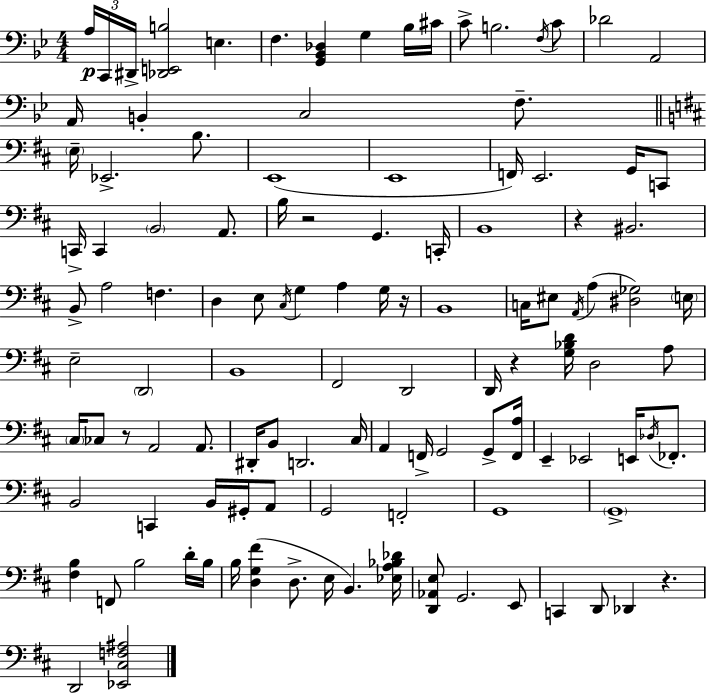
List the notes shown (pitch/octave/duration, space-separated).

3(A3/s C2/s D#2/s) [Db2,E2,B3]/h E3/q. F3/q. [G2,Bb2,Db3]/q G3/q Bb3/s C#4/s C4/e B3/h. {F3/s} C4/e Db4/h A2/h A2/s B2/q C3/h F3/e. E3/s Eb2/h. B3/e. E2/w E2/w F2/s E2/h. G2/s C2/e C2/s C2/q B2/h A2/e. B3/s R/h G2/q. C2/s B2/w R/q B#2/h. B2/e A3/h F3/q. D3/q E3/e {C#3/s} G3/q A3/q G3/s R/s B2/w C3/s E#3/e {A2/s} A3/q [D#3,Gb3]/h E3/s E3/h D2/h B2/w F#2/h D2/h D2/s R/q [G3,Bb3,D4]/s D3/h A3/e C#3/s Cb3/e R/e A2/h A2/e. D#2/s B2/e D2/h. C#3/s A2/q F2/s G2/h G2/e [F2,A3]/s E2/q Eb2/h E2/s {Db3/s} Fb2/e. B2/h C2/q B2/s G#2/s A2/e G2/h F2/h G2/w G2/w [F#3,B3]/q F2/e B3/h D4/s B3/s B3/s [D3,G3,F#4]/q D3/e. E3/s B2/q. [Eb3,A3,Bb3,Db4]/s [D2,Ab2,E3]/e G2/h. E2/e C2/q D2/e Db2/q R/q. D2/h [Eb2,C#3,F3,A#3]/h